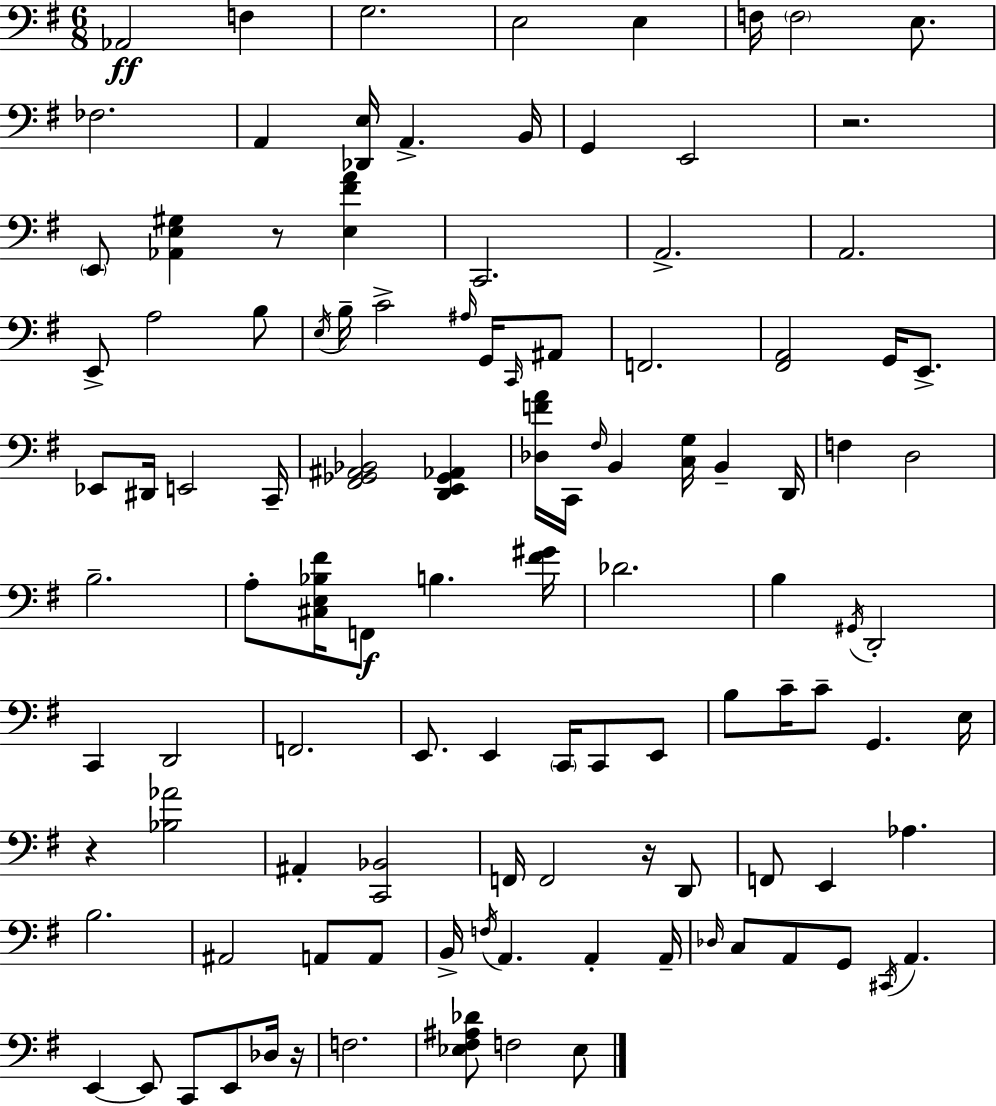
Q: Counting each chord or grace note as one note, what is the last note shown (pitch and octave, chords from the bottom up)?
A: Eb3